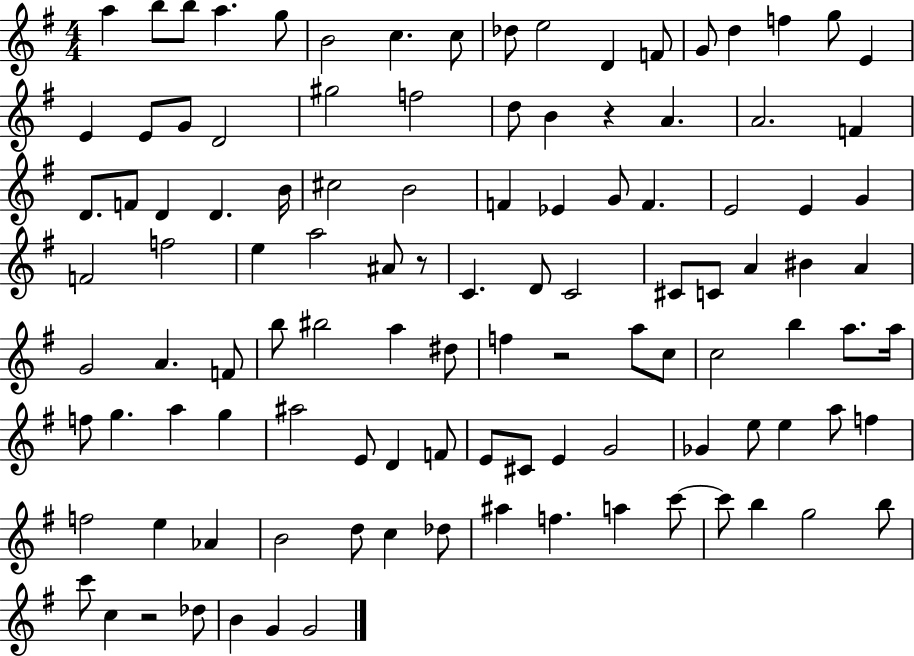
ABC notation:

X:1
T:
M:4/4
L:1/8
K:G
a2 b b a3 g | B4 c3 c | _d e4 =D2 =F | G d2 =f2 g E2 |
E2 E G D4 | ^g4 =f4 | d B2 z2 A3 | A6 =F2 |
D3/2 =F D2 D3 B/2 | ^c4 B4 | =F2 _E2 G =F3 | E4 E2 G2 |
=F4 =f4 | e2 a4 ^A z | C3 D C4 | ^C =C A2 ^B2 A2 |
G4 A3 =F | b ^b4 a2 ^d | =f2 z4 a c | c4 b2 a3/2 a/2 |
=f g3 a2 g2 | ^a4 E D2 =F | E ^C E2 G4 | _G2 e e2 a =f2 |
=f4 e2 _A2 | B4 d c2 _d | ^a2 =f3 =a2 c'- | c' b2 g4 b |
c' c2 z4 _d | B2 G2 G4 |]